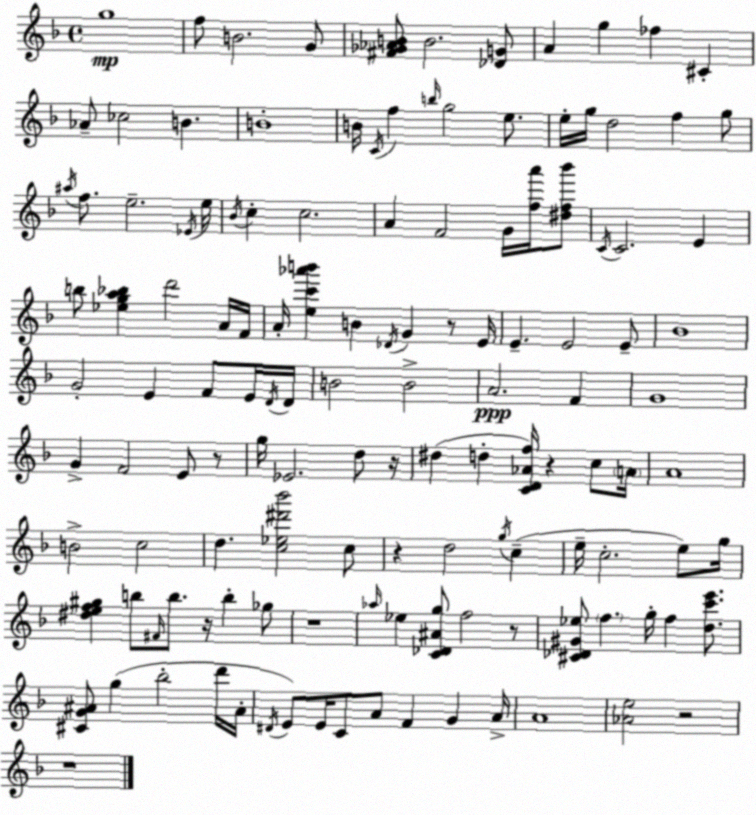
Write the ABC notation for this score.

X:1
T:
M:C
L:1/8
K:Dm
!mp!g8 | f =B6 G | [^F_G_A=B] =B6 [_D=G] | A2 g2 _f2 .^C2 |
!tenuto!_A _c4 =B3 | .=B8 | =B/2 {/C/2} f2 {=b/2} g4 e3/2 | .e/2 g/2 d4 f2 g |
{/^a/2} f3/2 !tenuto!e6 {/_E/2} =e/2 | {/B/2} .c2 c6 | A2 F4 G/2 [fa']/2 [^dfb'] | {/C/2} C6 E2 |
=b [_ega_b]2 d'4 A/2 F/2 | .A/2 [ec'_a'=b']2 =B2 {/_D/2} G2 z E/2 | !tenuto!E3 E4 !tenuto!E | B8 |
.G4 E2 F E/2 {/D/2} D/2 | =B4 !accent!=B4 | !ppp!A6 F2 | G8 |
!accent!G2 F4 E z | g/2 _E6 d z/2 | (^d2 .=d2 [C=D_Af]/2) z2 c =A/2 | A8 |
!accent!=B4 c4 | d3 [c_e^d'b']4 c | z2 d4 {/g/2} (!tenuto!c2 | !tenuto!e/2 .c6 e) g/2 |
[^def^g]2 =b {^F/2} =b3/2 z/2 .=b2 _g | z8 | {_a/2} _e2 [C_D^Ag] f4 z | [^C_D^G_e] f3 .=g/2 f2 [=d=c'=e']3/2 |
[^CG^A] (g2 .b4 d'/2 .^A/2 | {/^D/2} E) E/2 C A F2 G2 !accent!A/2 | A8 | [_Ae]4 z4 |
z8 |]